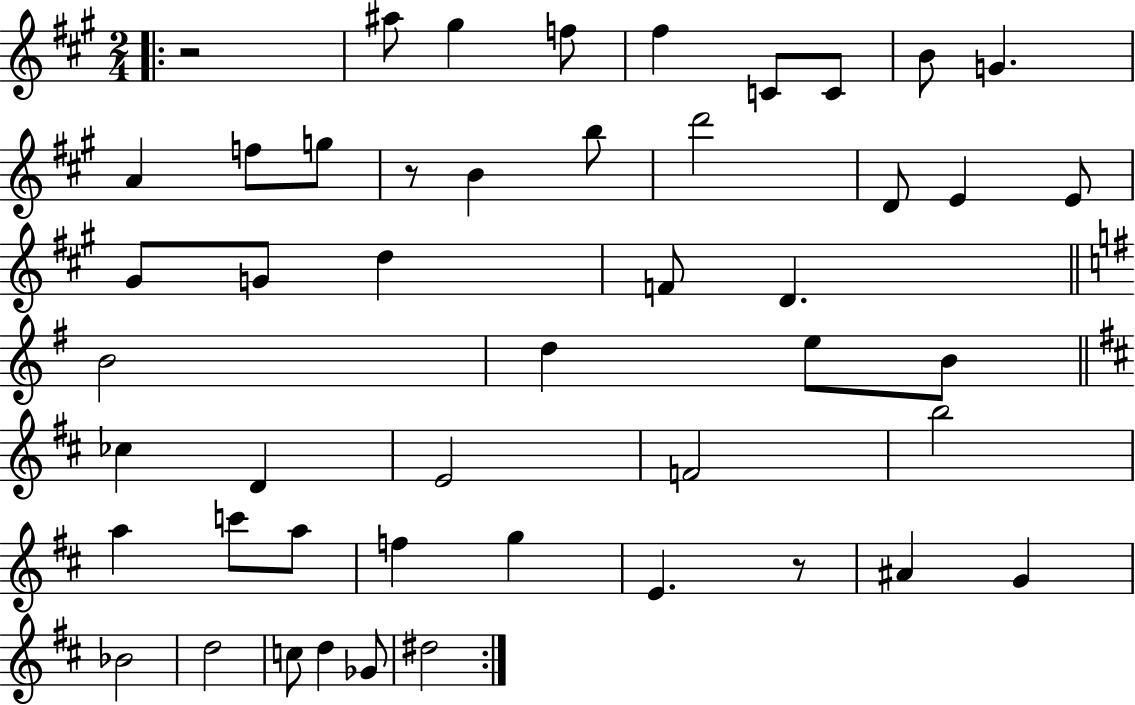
X:1
T:
M:2/4
L:1/8
K:A
|: z4 | ^a g2 =f | f2 =C =C | B =G3 |
A2 =f =g | z B2 b | d'4 | D E2 E |
G =G d2 | =F D3 ||
K:Em
B4 | d2 e B ||
K:D
_c2 D2 | E4 | =F4 | b4 |
a2 =c' a | =f2 g2 | E3 z | ^A2 G2 |
_B4 | d4 | =c d2 _G | ^d4 :|